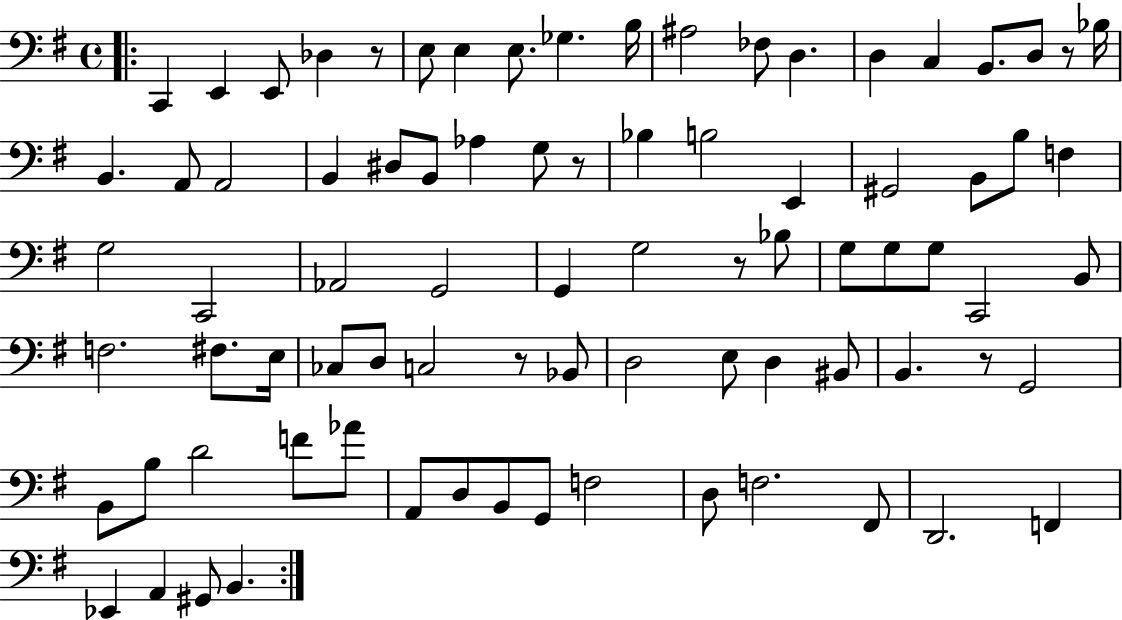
C2/q E2/q E2/e Db3/q R/e E3/e E3/q E3/e. Gb3/q. B3/s A#3/h Fb3/e D3/q. D3/q C3/q B2/e. D3/e R/e Bb3/s B2/q. A2/e A2/h B2/q D#3/e B2/e Ab3/q G3/e R/e Bb3/q B3/h E2/q G#2/h B2/e B3/e F3/q G3/h C2/h Ab2/h G2/h G2/q G3/h R/e Bb3/e G3/e G3/e G3/e C2/h B2/e F3/h. F#3/e. E3/s Cb3/e D3/e C3/h R/e Bb2/e D3/h E3/e D3/q B#2/e B2/q. R/e G2/h B2/e B3/e D4/h F4/e Ab4/e A2/e D3/e B2/e G2/e F3/h D3/e F3/h. F#2/e D2/h. F2/q Eb2/q A2/q G#2/e B2/q.